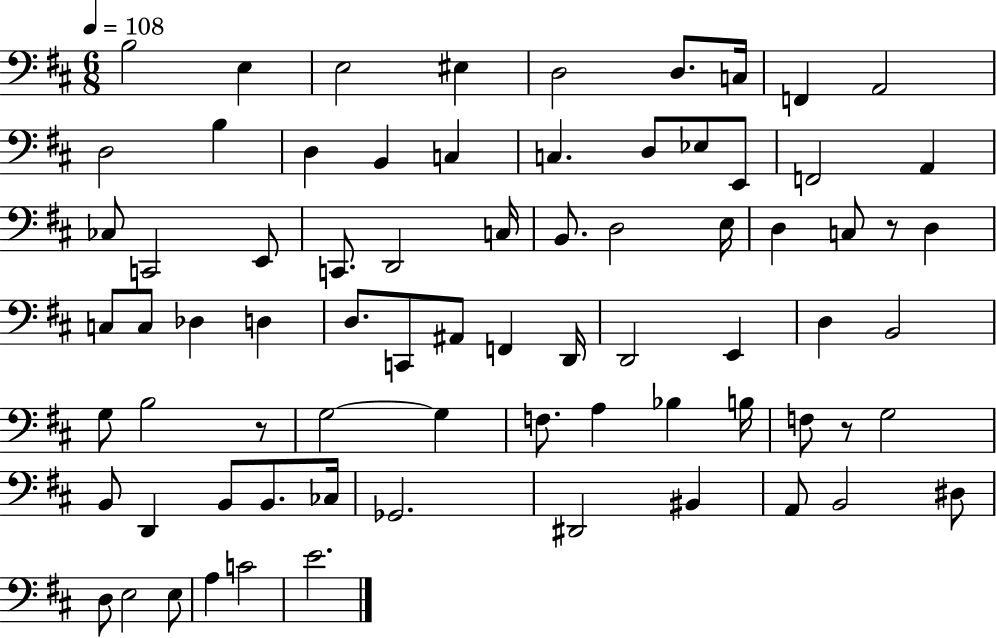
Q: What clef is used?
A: bass